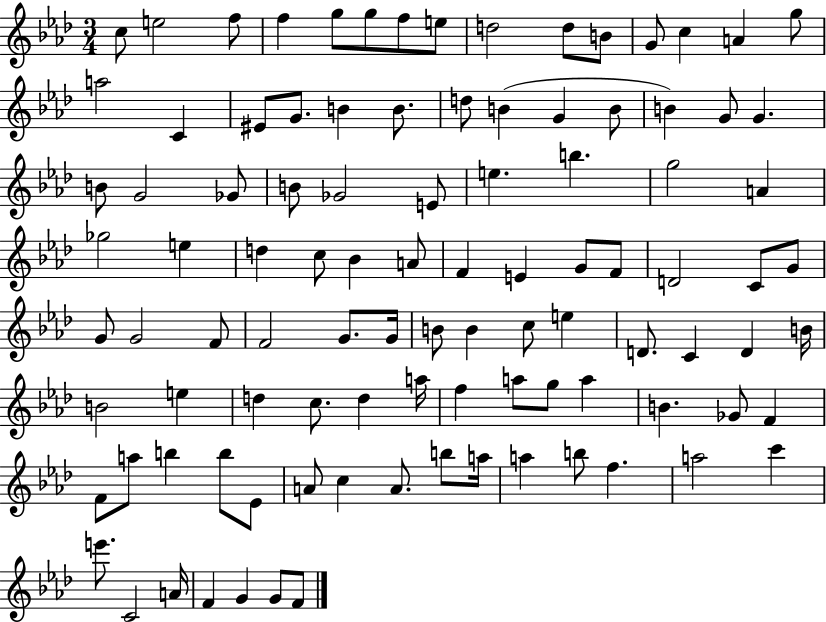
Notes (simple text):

C5/e E5/h F5/e F5/q G5/e G5/e F5/e E5/e D5/h D5/e B4/e G4/e C5/q A4/q G5/e A5/h C4/q E#4/e G4/e. B4/q B4/e. D5/e B4/q G4/q B4/e B4/q G4/e G4/q. B4/e G4/h Gb4/e B4/e Gb4/h E4/e E5/q. B5/q. G5/h A4/q Gb5/h E5/q D5/q C5/e Bb4/q A4/e F4/q E4/q G4/e F4/e D4/h C4/e G4/e G4/e G4/h F4/e F4/h G4/e. G4/s B4/e B4/q C5/e E5/q D4/e. C4/q D4/q B4/s B4/h E5/q D5/q C5/e. D5/q A5/s F5/q A5/e G5/e A5/q B4/q. Gb4/e F4/q F4/e A5/e B5/q B5/e Eb4/e A4/e C5/q A4/e. B5/e A5/s A5/q B5/e F5/q. A5/h C6/q E6/e. C4/h A4/s F4/q G4/q G4/e F4/e